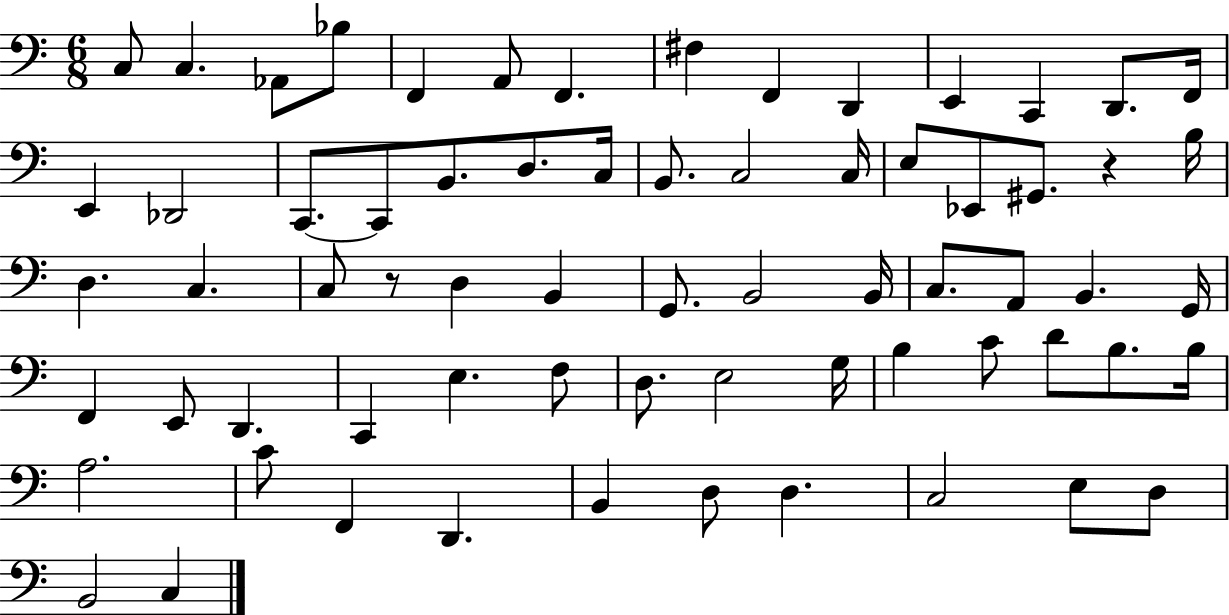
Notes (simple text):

C3/e C3/q. Ab2/e Bb3/e F2/q A2/e F2/q. F#3/q F2/q D2/q E2/q C2/q D2/e. F2/s E2/q Db2/h C2/e. C2/e B2/e. D3/e. C3/s B2/e. C3/h C3/s E3/e Eb2/e G#2/e. R/q B3/s D3/q. C3/q. C3/e R/e D3/q B2/q G2/e. B2/h B2/s C3/e. A2/e B2/q. G2/s F2/q E2/e D2/q. C2/q E3/q. F3/e D3/e. E3/h G3/s B3/q C4/e D4/e B3/e. B3/s A3/h. C4/e F2/q D2/q. B2/q D3/e D3/q. C3/h E3/e D3/e B2/h C3/q